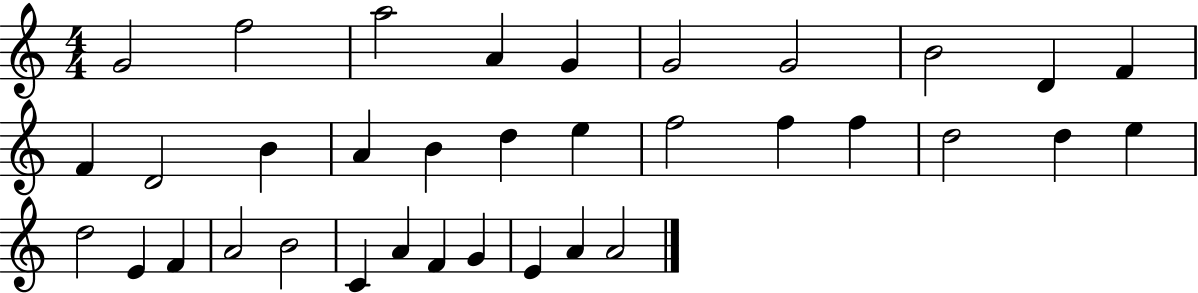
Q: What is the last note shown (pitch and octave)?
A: A4